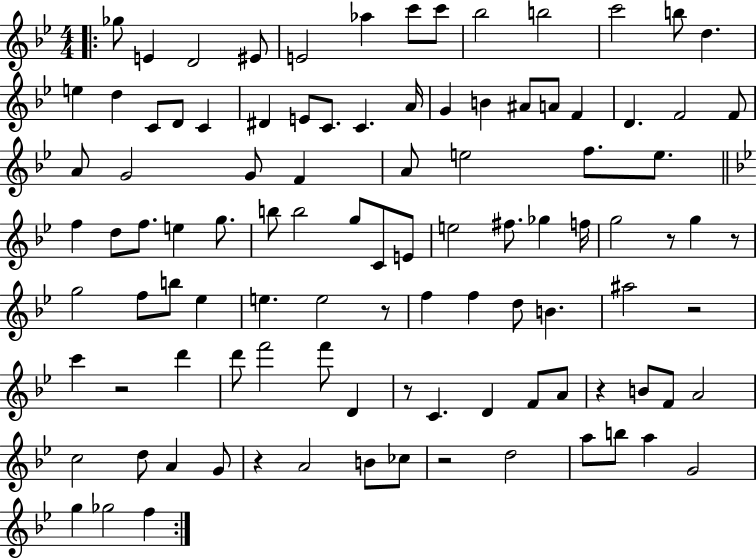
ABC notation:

X:1
T:
M:4/4
L:1/8
K:Bb
|: _g =E2 D4 ^E | =E4 _a2 c' c' | b4 =b4 | c'4 =b d3 |
=e2 d2 C D C2 | ^D2 =E C3/2 C3 A/2 | G2 =B2 ^A =A F2 | D3 F4 F |
A G4 G F2 | A =e4 f3/2 =e3/2 ||
K:Bb
f2 d f3/2 =e2 g3/2 | =b =b4 g C =E | =e4 ^f3/2 _g2 =f/2 | g4 z g2 z |
g4 f =b e2 | =e3 =e4 z | f2 f2 d =B3 | ^a4 z4 |
c'2 z4 d'2 | d' f'4 f' D2 | z C3 D2 F A | z2 =B F A4 |
c4 d A2 G | z2 A4 =B _c | z4 d4 | a =b a2 G4 |
g2 _g4 f2 :|